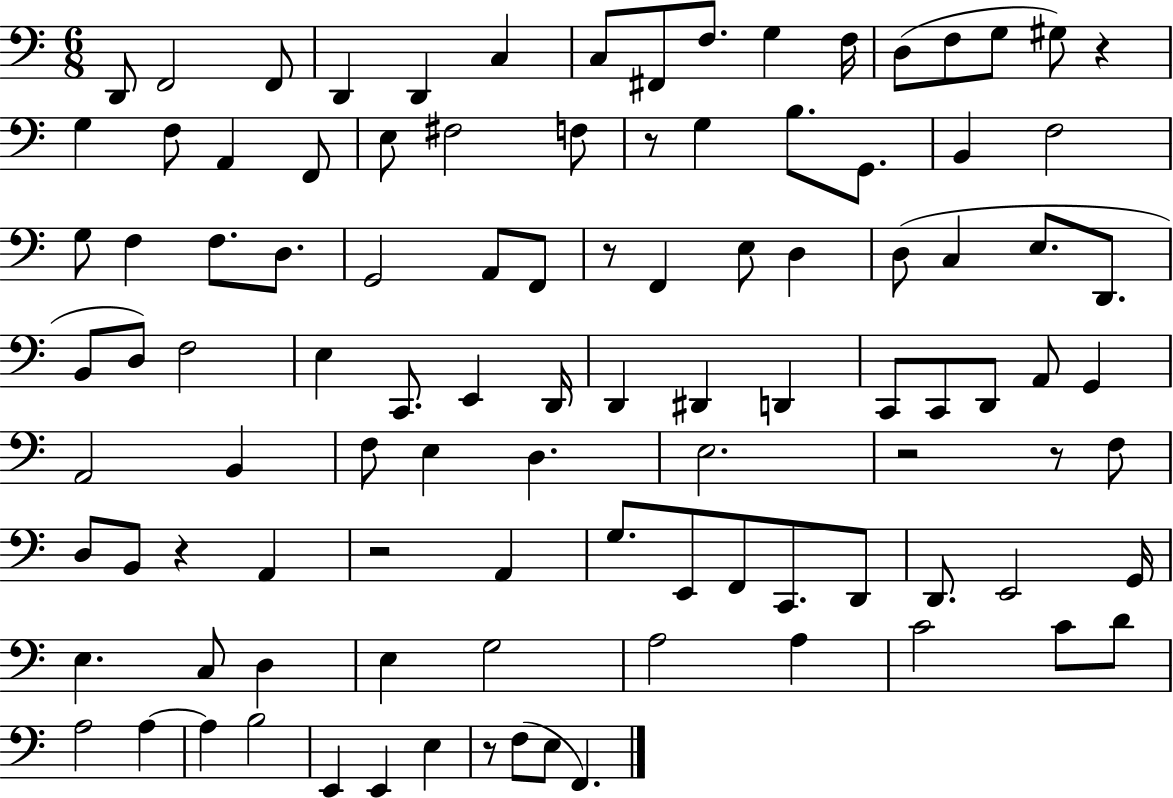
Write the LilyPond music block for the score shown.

{
  \clef bass
  \numericTimeSignature
  \time 6/8
  \key c \major
  d,8 f,2 f,8 | d,4 d,4 c4 | c8 fis,8 f8. g4 f16 | d8( f8 g8 gis8) r4 | \break g4 f8 a,4 f,8 | e8 fis2 f8 | r8 g4 b8. g,8. | b,4 f2 | \break g8 f4 f8. d8. | g,2 a,8 f,8 | r8 f,4 e8 d4 | d8( c4 e8. d,8. | \break b,8 d8) f2 | e4 c,8. e,4 d,16 | d,4 dis,4 d,4 | c,8 c,8 d,8 a,8 g,4 | \break a,2 b,4 | f8 e4 d4. | e2. | r2 r8 f8 | \break d8 b,8 r4 a,4 | r2 a,4 | g8. e,8 f,8 c,8. d,8 | d,8. e,2 g,16 | \break e4. c8 d4 | e4 g2 | a2 a4 | c'2 c'8 d'8 | \break a2 a4~ | a4 b2 | e,4 e,4 e4 | r8 f8( e8 f,4.) | \break \bar "|."
}